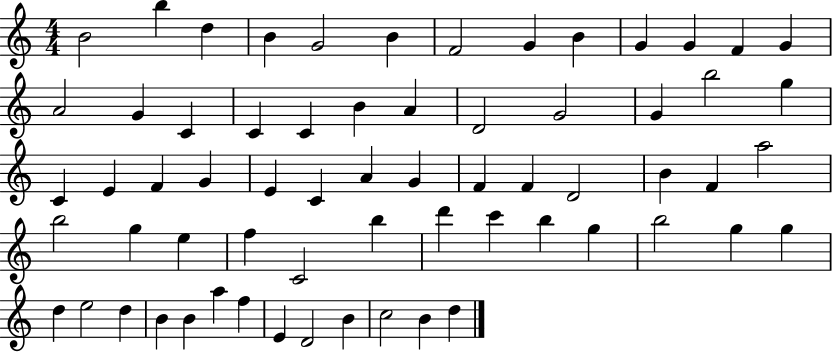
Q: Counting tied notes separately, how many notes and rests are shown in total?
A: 65